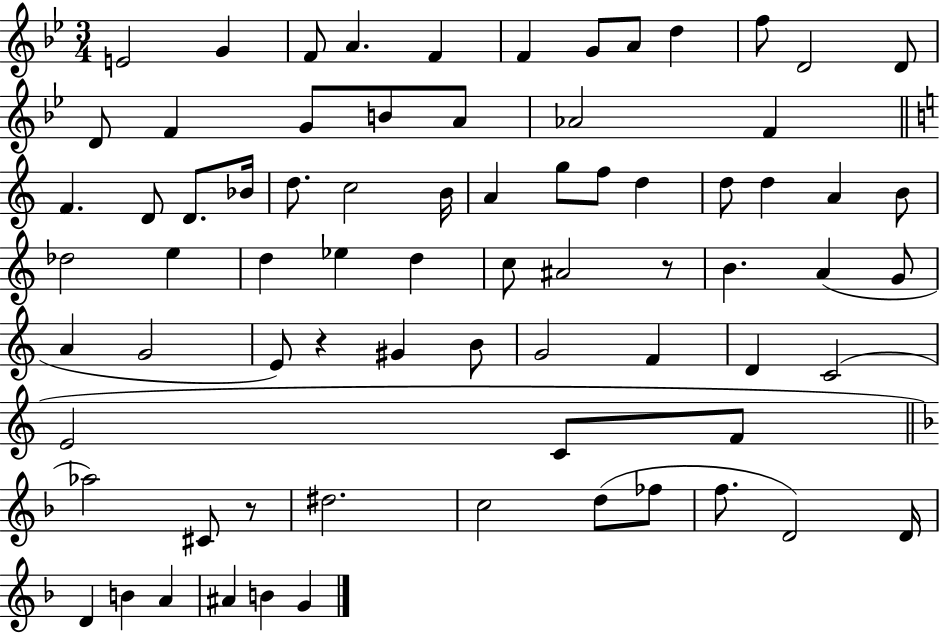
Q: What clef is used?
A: treble